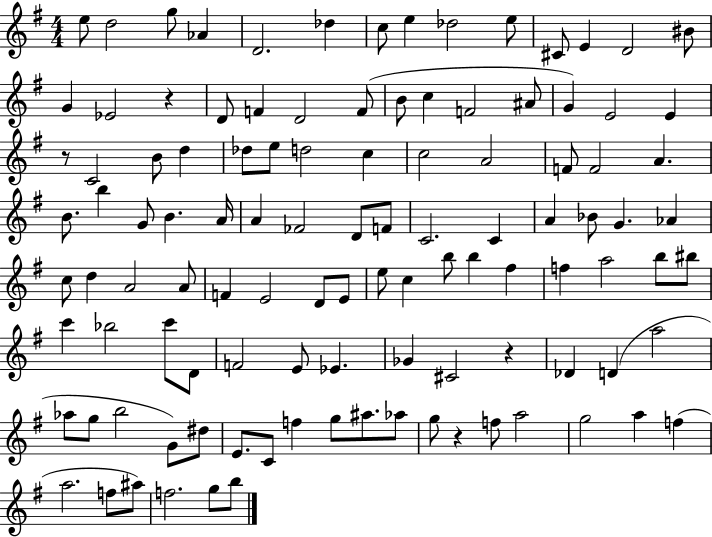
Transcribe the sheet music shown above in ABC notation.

X:1
T:
M:4/4
L:1/8
K:G
e d4 g _A2 | D6 _d2 | c e2 _d4 e | ^C E2 D4 ^B |
G2 _E4 z2 | D =F2 D4 (=F | B c2 =F4 ^A | G2) E4 E2 |
z C4 B d2 | _d e =d4 c2 | c4 A4 | =F =F4 A3 |
B3/2 b2 G B3 A/2 | A2 _F4 D =F | C6 C2 | A2 _B G3 _A2 |
c d2 A4 A | =F2 E4 D E | e c2 b b2 f2 | =f2 a4 b ^b |
c'2 _b4 c' D | =F4 E _E3 | _G2 ^C4 z2 | _D2 (=D2 a4 |
_a g b4 G) ^d | E3/2 C =f2 g ^a3/2 _a | g z2 =f a4 | g4 a2 (=f2 |
a6 =f ^a) | =f6 g b |]